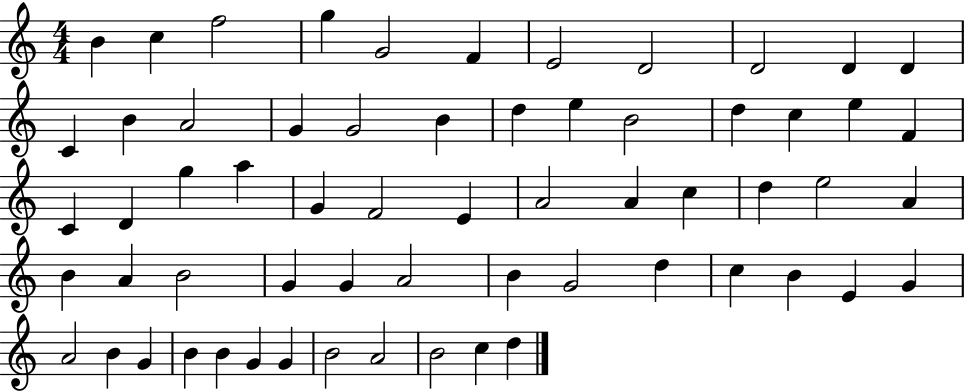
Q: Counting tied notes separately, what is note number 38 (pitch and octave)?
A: B4